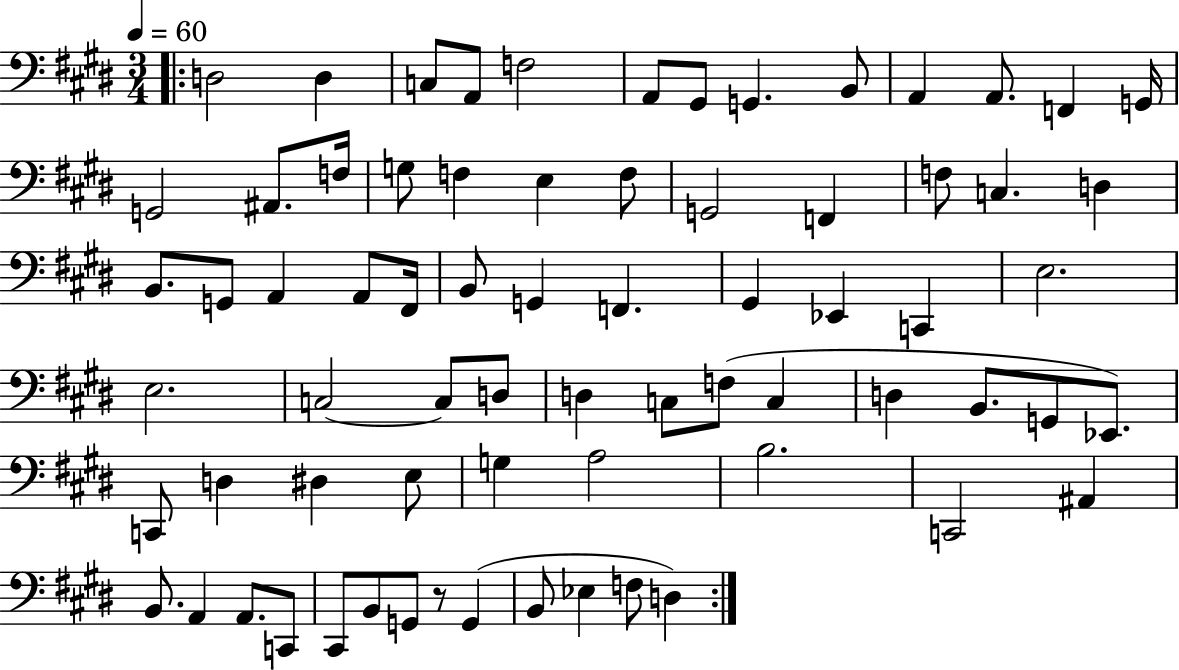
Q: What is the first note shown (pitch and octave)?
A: D3